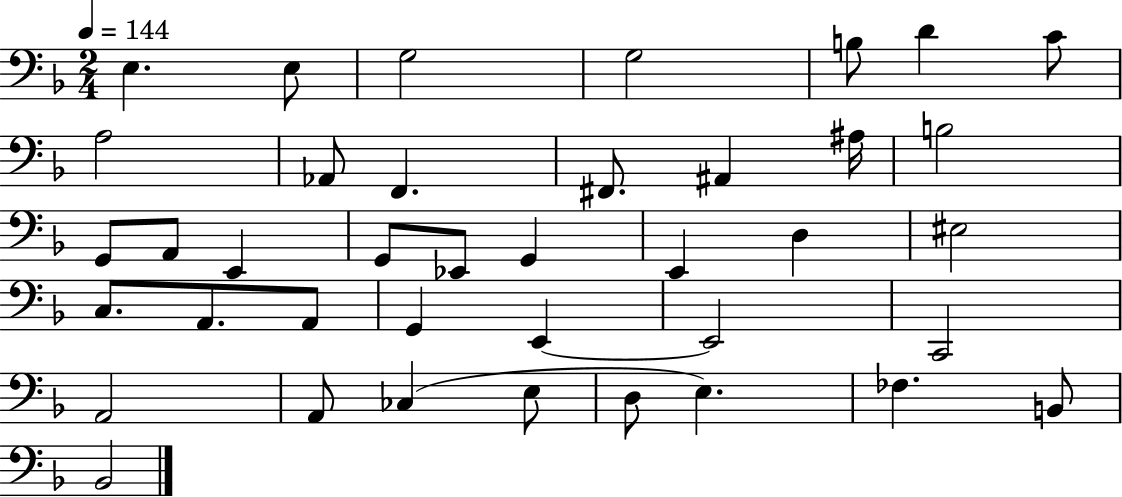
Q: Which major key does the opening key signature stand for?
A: F major